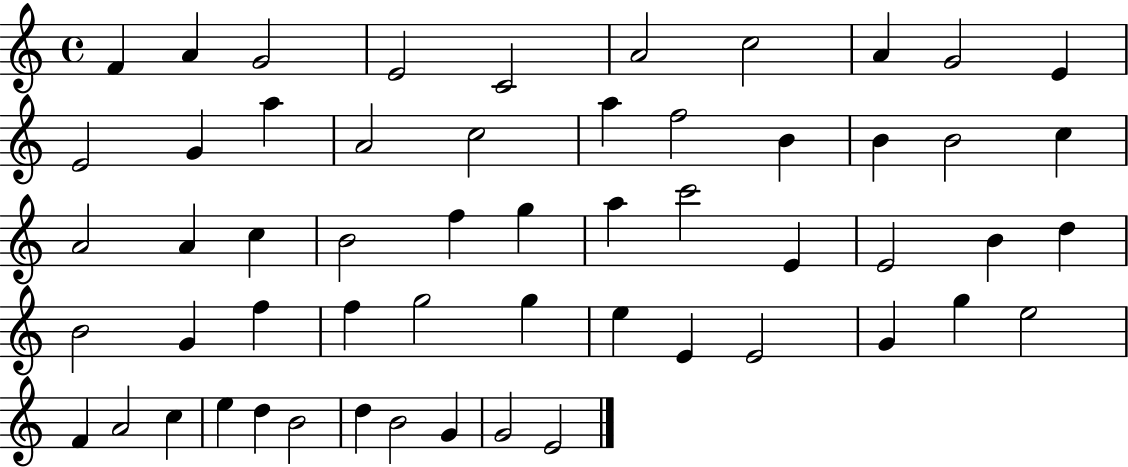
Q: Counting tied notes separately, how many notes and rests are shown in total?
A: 56